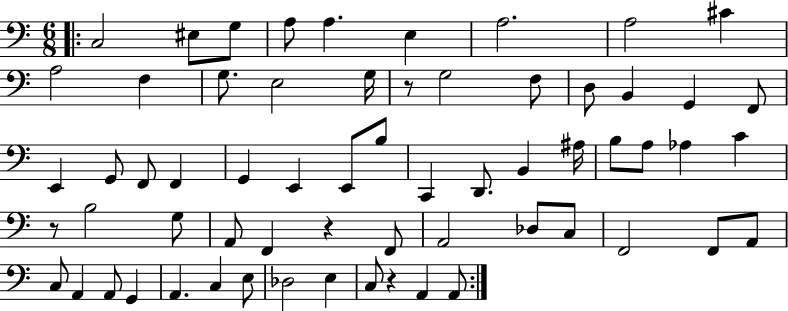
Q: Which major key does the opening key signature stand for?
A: C major